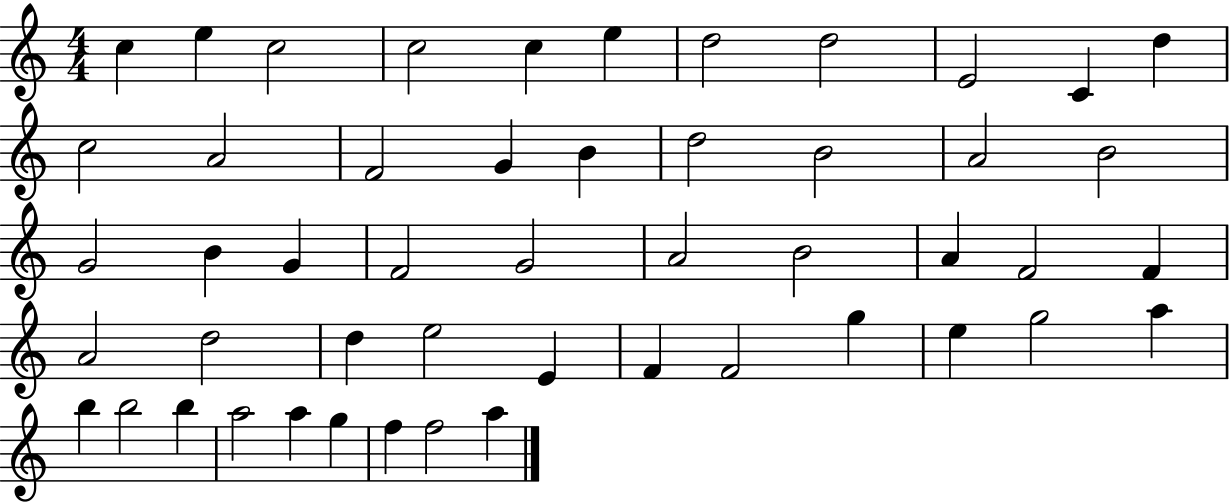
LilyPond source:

{
  \clef treble
  \numericTimeSignature
  \time 4/4
  \key c \major
  c''4 e''4 c''2 | c''2 c''4 e''4 | d''2 d''2 | e'2 c'4 d''4 | \break c''2 a'2 | f'2 g'4 b'4 | d''2 b'2 | a'2 b'2 | \break g'2 b'4 g'4 | f'2 g'2 | a'2 b'2 | a'4 f'2 f'4 | \break a'2 d''2 | d''4 e''2 e'4 | f'4 f'2 g''4 | e''4 g''2 a''4 | \break b''4 b''2 b''4 | a''2 a''4 g''4 | f''4 f''2 a''4 | \bar "|."
}